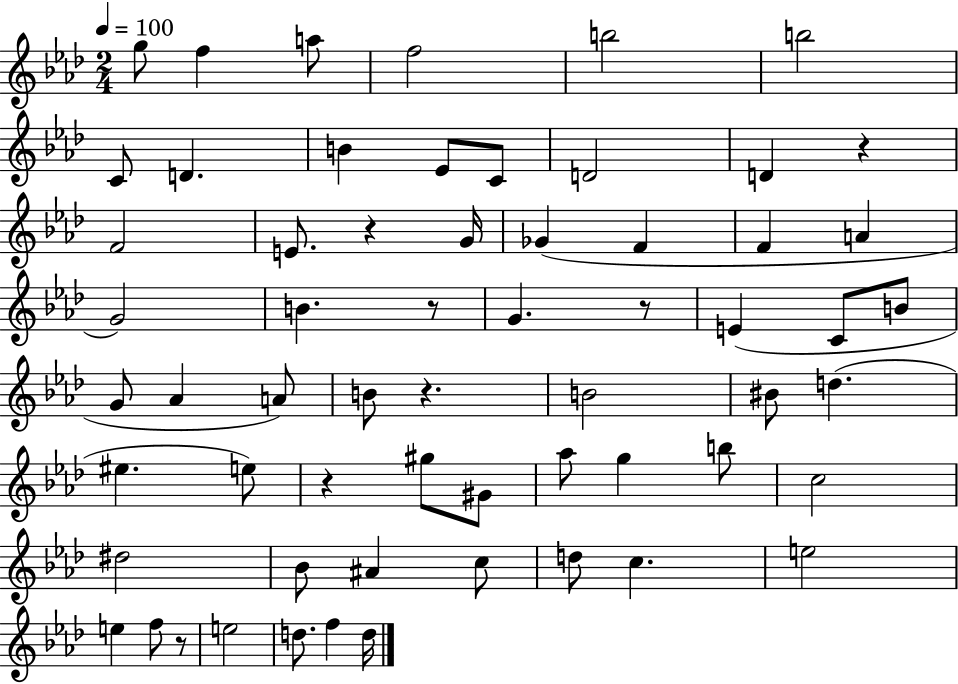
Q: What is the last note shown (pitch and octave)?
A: D5